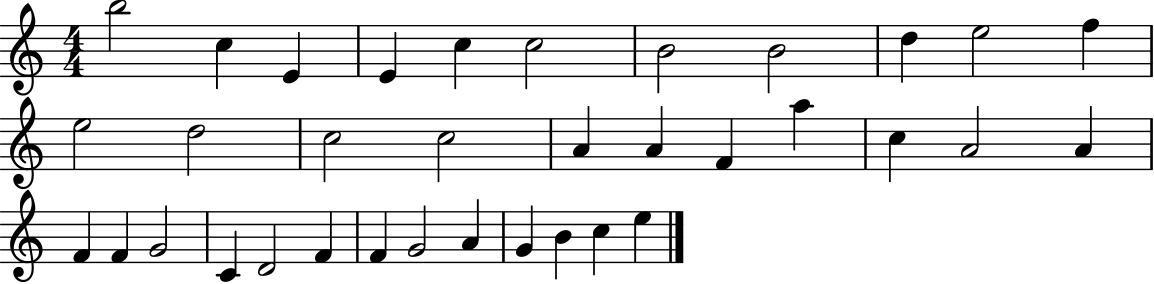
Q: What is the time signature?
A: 4/4